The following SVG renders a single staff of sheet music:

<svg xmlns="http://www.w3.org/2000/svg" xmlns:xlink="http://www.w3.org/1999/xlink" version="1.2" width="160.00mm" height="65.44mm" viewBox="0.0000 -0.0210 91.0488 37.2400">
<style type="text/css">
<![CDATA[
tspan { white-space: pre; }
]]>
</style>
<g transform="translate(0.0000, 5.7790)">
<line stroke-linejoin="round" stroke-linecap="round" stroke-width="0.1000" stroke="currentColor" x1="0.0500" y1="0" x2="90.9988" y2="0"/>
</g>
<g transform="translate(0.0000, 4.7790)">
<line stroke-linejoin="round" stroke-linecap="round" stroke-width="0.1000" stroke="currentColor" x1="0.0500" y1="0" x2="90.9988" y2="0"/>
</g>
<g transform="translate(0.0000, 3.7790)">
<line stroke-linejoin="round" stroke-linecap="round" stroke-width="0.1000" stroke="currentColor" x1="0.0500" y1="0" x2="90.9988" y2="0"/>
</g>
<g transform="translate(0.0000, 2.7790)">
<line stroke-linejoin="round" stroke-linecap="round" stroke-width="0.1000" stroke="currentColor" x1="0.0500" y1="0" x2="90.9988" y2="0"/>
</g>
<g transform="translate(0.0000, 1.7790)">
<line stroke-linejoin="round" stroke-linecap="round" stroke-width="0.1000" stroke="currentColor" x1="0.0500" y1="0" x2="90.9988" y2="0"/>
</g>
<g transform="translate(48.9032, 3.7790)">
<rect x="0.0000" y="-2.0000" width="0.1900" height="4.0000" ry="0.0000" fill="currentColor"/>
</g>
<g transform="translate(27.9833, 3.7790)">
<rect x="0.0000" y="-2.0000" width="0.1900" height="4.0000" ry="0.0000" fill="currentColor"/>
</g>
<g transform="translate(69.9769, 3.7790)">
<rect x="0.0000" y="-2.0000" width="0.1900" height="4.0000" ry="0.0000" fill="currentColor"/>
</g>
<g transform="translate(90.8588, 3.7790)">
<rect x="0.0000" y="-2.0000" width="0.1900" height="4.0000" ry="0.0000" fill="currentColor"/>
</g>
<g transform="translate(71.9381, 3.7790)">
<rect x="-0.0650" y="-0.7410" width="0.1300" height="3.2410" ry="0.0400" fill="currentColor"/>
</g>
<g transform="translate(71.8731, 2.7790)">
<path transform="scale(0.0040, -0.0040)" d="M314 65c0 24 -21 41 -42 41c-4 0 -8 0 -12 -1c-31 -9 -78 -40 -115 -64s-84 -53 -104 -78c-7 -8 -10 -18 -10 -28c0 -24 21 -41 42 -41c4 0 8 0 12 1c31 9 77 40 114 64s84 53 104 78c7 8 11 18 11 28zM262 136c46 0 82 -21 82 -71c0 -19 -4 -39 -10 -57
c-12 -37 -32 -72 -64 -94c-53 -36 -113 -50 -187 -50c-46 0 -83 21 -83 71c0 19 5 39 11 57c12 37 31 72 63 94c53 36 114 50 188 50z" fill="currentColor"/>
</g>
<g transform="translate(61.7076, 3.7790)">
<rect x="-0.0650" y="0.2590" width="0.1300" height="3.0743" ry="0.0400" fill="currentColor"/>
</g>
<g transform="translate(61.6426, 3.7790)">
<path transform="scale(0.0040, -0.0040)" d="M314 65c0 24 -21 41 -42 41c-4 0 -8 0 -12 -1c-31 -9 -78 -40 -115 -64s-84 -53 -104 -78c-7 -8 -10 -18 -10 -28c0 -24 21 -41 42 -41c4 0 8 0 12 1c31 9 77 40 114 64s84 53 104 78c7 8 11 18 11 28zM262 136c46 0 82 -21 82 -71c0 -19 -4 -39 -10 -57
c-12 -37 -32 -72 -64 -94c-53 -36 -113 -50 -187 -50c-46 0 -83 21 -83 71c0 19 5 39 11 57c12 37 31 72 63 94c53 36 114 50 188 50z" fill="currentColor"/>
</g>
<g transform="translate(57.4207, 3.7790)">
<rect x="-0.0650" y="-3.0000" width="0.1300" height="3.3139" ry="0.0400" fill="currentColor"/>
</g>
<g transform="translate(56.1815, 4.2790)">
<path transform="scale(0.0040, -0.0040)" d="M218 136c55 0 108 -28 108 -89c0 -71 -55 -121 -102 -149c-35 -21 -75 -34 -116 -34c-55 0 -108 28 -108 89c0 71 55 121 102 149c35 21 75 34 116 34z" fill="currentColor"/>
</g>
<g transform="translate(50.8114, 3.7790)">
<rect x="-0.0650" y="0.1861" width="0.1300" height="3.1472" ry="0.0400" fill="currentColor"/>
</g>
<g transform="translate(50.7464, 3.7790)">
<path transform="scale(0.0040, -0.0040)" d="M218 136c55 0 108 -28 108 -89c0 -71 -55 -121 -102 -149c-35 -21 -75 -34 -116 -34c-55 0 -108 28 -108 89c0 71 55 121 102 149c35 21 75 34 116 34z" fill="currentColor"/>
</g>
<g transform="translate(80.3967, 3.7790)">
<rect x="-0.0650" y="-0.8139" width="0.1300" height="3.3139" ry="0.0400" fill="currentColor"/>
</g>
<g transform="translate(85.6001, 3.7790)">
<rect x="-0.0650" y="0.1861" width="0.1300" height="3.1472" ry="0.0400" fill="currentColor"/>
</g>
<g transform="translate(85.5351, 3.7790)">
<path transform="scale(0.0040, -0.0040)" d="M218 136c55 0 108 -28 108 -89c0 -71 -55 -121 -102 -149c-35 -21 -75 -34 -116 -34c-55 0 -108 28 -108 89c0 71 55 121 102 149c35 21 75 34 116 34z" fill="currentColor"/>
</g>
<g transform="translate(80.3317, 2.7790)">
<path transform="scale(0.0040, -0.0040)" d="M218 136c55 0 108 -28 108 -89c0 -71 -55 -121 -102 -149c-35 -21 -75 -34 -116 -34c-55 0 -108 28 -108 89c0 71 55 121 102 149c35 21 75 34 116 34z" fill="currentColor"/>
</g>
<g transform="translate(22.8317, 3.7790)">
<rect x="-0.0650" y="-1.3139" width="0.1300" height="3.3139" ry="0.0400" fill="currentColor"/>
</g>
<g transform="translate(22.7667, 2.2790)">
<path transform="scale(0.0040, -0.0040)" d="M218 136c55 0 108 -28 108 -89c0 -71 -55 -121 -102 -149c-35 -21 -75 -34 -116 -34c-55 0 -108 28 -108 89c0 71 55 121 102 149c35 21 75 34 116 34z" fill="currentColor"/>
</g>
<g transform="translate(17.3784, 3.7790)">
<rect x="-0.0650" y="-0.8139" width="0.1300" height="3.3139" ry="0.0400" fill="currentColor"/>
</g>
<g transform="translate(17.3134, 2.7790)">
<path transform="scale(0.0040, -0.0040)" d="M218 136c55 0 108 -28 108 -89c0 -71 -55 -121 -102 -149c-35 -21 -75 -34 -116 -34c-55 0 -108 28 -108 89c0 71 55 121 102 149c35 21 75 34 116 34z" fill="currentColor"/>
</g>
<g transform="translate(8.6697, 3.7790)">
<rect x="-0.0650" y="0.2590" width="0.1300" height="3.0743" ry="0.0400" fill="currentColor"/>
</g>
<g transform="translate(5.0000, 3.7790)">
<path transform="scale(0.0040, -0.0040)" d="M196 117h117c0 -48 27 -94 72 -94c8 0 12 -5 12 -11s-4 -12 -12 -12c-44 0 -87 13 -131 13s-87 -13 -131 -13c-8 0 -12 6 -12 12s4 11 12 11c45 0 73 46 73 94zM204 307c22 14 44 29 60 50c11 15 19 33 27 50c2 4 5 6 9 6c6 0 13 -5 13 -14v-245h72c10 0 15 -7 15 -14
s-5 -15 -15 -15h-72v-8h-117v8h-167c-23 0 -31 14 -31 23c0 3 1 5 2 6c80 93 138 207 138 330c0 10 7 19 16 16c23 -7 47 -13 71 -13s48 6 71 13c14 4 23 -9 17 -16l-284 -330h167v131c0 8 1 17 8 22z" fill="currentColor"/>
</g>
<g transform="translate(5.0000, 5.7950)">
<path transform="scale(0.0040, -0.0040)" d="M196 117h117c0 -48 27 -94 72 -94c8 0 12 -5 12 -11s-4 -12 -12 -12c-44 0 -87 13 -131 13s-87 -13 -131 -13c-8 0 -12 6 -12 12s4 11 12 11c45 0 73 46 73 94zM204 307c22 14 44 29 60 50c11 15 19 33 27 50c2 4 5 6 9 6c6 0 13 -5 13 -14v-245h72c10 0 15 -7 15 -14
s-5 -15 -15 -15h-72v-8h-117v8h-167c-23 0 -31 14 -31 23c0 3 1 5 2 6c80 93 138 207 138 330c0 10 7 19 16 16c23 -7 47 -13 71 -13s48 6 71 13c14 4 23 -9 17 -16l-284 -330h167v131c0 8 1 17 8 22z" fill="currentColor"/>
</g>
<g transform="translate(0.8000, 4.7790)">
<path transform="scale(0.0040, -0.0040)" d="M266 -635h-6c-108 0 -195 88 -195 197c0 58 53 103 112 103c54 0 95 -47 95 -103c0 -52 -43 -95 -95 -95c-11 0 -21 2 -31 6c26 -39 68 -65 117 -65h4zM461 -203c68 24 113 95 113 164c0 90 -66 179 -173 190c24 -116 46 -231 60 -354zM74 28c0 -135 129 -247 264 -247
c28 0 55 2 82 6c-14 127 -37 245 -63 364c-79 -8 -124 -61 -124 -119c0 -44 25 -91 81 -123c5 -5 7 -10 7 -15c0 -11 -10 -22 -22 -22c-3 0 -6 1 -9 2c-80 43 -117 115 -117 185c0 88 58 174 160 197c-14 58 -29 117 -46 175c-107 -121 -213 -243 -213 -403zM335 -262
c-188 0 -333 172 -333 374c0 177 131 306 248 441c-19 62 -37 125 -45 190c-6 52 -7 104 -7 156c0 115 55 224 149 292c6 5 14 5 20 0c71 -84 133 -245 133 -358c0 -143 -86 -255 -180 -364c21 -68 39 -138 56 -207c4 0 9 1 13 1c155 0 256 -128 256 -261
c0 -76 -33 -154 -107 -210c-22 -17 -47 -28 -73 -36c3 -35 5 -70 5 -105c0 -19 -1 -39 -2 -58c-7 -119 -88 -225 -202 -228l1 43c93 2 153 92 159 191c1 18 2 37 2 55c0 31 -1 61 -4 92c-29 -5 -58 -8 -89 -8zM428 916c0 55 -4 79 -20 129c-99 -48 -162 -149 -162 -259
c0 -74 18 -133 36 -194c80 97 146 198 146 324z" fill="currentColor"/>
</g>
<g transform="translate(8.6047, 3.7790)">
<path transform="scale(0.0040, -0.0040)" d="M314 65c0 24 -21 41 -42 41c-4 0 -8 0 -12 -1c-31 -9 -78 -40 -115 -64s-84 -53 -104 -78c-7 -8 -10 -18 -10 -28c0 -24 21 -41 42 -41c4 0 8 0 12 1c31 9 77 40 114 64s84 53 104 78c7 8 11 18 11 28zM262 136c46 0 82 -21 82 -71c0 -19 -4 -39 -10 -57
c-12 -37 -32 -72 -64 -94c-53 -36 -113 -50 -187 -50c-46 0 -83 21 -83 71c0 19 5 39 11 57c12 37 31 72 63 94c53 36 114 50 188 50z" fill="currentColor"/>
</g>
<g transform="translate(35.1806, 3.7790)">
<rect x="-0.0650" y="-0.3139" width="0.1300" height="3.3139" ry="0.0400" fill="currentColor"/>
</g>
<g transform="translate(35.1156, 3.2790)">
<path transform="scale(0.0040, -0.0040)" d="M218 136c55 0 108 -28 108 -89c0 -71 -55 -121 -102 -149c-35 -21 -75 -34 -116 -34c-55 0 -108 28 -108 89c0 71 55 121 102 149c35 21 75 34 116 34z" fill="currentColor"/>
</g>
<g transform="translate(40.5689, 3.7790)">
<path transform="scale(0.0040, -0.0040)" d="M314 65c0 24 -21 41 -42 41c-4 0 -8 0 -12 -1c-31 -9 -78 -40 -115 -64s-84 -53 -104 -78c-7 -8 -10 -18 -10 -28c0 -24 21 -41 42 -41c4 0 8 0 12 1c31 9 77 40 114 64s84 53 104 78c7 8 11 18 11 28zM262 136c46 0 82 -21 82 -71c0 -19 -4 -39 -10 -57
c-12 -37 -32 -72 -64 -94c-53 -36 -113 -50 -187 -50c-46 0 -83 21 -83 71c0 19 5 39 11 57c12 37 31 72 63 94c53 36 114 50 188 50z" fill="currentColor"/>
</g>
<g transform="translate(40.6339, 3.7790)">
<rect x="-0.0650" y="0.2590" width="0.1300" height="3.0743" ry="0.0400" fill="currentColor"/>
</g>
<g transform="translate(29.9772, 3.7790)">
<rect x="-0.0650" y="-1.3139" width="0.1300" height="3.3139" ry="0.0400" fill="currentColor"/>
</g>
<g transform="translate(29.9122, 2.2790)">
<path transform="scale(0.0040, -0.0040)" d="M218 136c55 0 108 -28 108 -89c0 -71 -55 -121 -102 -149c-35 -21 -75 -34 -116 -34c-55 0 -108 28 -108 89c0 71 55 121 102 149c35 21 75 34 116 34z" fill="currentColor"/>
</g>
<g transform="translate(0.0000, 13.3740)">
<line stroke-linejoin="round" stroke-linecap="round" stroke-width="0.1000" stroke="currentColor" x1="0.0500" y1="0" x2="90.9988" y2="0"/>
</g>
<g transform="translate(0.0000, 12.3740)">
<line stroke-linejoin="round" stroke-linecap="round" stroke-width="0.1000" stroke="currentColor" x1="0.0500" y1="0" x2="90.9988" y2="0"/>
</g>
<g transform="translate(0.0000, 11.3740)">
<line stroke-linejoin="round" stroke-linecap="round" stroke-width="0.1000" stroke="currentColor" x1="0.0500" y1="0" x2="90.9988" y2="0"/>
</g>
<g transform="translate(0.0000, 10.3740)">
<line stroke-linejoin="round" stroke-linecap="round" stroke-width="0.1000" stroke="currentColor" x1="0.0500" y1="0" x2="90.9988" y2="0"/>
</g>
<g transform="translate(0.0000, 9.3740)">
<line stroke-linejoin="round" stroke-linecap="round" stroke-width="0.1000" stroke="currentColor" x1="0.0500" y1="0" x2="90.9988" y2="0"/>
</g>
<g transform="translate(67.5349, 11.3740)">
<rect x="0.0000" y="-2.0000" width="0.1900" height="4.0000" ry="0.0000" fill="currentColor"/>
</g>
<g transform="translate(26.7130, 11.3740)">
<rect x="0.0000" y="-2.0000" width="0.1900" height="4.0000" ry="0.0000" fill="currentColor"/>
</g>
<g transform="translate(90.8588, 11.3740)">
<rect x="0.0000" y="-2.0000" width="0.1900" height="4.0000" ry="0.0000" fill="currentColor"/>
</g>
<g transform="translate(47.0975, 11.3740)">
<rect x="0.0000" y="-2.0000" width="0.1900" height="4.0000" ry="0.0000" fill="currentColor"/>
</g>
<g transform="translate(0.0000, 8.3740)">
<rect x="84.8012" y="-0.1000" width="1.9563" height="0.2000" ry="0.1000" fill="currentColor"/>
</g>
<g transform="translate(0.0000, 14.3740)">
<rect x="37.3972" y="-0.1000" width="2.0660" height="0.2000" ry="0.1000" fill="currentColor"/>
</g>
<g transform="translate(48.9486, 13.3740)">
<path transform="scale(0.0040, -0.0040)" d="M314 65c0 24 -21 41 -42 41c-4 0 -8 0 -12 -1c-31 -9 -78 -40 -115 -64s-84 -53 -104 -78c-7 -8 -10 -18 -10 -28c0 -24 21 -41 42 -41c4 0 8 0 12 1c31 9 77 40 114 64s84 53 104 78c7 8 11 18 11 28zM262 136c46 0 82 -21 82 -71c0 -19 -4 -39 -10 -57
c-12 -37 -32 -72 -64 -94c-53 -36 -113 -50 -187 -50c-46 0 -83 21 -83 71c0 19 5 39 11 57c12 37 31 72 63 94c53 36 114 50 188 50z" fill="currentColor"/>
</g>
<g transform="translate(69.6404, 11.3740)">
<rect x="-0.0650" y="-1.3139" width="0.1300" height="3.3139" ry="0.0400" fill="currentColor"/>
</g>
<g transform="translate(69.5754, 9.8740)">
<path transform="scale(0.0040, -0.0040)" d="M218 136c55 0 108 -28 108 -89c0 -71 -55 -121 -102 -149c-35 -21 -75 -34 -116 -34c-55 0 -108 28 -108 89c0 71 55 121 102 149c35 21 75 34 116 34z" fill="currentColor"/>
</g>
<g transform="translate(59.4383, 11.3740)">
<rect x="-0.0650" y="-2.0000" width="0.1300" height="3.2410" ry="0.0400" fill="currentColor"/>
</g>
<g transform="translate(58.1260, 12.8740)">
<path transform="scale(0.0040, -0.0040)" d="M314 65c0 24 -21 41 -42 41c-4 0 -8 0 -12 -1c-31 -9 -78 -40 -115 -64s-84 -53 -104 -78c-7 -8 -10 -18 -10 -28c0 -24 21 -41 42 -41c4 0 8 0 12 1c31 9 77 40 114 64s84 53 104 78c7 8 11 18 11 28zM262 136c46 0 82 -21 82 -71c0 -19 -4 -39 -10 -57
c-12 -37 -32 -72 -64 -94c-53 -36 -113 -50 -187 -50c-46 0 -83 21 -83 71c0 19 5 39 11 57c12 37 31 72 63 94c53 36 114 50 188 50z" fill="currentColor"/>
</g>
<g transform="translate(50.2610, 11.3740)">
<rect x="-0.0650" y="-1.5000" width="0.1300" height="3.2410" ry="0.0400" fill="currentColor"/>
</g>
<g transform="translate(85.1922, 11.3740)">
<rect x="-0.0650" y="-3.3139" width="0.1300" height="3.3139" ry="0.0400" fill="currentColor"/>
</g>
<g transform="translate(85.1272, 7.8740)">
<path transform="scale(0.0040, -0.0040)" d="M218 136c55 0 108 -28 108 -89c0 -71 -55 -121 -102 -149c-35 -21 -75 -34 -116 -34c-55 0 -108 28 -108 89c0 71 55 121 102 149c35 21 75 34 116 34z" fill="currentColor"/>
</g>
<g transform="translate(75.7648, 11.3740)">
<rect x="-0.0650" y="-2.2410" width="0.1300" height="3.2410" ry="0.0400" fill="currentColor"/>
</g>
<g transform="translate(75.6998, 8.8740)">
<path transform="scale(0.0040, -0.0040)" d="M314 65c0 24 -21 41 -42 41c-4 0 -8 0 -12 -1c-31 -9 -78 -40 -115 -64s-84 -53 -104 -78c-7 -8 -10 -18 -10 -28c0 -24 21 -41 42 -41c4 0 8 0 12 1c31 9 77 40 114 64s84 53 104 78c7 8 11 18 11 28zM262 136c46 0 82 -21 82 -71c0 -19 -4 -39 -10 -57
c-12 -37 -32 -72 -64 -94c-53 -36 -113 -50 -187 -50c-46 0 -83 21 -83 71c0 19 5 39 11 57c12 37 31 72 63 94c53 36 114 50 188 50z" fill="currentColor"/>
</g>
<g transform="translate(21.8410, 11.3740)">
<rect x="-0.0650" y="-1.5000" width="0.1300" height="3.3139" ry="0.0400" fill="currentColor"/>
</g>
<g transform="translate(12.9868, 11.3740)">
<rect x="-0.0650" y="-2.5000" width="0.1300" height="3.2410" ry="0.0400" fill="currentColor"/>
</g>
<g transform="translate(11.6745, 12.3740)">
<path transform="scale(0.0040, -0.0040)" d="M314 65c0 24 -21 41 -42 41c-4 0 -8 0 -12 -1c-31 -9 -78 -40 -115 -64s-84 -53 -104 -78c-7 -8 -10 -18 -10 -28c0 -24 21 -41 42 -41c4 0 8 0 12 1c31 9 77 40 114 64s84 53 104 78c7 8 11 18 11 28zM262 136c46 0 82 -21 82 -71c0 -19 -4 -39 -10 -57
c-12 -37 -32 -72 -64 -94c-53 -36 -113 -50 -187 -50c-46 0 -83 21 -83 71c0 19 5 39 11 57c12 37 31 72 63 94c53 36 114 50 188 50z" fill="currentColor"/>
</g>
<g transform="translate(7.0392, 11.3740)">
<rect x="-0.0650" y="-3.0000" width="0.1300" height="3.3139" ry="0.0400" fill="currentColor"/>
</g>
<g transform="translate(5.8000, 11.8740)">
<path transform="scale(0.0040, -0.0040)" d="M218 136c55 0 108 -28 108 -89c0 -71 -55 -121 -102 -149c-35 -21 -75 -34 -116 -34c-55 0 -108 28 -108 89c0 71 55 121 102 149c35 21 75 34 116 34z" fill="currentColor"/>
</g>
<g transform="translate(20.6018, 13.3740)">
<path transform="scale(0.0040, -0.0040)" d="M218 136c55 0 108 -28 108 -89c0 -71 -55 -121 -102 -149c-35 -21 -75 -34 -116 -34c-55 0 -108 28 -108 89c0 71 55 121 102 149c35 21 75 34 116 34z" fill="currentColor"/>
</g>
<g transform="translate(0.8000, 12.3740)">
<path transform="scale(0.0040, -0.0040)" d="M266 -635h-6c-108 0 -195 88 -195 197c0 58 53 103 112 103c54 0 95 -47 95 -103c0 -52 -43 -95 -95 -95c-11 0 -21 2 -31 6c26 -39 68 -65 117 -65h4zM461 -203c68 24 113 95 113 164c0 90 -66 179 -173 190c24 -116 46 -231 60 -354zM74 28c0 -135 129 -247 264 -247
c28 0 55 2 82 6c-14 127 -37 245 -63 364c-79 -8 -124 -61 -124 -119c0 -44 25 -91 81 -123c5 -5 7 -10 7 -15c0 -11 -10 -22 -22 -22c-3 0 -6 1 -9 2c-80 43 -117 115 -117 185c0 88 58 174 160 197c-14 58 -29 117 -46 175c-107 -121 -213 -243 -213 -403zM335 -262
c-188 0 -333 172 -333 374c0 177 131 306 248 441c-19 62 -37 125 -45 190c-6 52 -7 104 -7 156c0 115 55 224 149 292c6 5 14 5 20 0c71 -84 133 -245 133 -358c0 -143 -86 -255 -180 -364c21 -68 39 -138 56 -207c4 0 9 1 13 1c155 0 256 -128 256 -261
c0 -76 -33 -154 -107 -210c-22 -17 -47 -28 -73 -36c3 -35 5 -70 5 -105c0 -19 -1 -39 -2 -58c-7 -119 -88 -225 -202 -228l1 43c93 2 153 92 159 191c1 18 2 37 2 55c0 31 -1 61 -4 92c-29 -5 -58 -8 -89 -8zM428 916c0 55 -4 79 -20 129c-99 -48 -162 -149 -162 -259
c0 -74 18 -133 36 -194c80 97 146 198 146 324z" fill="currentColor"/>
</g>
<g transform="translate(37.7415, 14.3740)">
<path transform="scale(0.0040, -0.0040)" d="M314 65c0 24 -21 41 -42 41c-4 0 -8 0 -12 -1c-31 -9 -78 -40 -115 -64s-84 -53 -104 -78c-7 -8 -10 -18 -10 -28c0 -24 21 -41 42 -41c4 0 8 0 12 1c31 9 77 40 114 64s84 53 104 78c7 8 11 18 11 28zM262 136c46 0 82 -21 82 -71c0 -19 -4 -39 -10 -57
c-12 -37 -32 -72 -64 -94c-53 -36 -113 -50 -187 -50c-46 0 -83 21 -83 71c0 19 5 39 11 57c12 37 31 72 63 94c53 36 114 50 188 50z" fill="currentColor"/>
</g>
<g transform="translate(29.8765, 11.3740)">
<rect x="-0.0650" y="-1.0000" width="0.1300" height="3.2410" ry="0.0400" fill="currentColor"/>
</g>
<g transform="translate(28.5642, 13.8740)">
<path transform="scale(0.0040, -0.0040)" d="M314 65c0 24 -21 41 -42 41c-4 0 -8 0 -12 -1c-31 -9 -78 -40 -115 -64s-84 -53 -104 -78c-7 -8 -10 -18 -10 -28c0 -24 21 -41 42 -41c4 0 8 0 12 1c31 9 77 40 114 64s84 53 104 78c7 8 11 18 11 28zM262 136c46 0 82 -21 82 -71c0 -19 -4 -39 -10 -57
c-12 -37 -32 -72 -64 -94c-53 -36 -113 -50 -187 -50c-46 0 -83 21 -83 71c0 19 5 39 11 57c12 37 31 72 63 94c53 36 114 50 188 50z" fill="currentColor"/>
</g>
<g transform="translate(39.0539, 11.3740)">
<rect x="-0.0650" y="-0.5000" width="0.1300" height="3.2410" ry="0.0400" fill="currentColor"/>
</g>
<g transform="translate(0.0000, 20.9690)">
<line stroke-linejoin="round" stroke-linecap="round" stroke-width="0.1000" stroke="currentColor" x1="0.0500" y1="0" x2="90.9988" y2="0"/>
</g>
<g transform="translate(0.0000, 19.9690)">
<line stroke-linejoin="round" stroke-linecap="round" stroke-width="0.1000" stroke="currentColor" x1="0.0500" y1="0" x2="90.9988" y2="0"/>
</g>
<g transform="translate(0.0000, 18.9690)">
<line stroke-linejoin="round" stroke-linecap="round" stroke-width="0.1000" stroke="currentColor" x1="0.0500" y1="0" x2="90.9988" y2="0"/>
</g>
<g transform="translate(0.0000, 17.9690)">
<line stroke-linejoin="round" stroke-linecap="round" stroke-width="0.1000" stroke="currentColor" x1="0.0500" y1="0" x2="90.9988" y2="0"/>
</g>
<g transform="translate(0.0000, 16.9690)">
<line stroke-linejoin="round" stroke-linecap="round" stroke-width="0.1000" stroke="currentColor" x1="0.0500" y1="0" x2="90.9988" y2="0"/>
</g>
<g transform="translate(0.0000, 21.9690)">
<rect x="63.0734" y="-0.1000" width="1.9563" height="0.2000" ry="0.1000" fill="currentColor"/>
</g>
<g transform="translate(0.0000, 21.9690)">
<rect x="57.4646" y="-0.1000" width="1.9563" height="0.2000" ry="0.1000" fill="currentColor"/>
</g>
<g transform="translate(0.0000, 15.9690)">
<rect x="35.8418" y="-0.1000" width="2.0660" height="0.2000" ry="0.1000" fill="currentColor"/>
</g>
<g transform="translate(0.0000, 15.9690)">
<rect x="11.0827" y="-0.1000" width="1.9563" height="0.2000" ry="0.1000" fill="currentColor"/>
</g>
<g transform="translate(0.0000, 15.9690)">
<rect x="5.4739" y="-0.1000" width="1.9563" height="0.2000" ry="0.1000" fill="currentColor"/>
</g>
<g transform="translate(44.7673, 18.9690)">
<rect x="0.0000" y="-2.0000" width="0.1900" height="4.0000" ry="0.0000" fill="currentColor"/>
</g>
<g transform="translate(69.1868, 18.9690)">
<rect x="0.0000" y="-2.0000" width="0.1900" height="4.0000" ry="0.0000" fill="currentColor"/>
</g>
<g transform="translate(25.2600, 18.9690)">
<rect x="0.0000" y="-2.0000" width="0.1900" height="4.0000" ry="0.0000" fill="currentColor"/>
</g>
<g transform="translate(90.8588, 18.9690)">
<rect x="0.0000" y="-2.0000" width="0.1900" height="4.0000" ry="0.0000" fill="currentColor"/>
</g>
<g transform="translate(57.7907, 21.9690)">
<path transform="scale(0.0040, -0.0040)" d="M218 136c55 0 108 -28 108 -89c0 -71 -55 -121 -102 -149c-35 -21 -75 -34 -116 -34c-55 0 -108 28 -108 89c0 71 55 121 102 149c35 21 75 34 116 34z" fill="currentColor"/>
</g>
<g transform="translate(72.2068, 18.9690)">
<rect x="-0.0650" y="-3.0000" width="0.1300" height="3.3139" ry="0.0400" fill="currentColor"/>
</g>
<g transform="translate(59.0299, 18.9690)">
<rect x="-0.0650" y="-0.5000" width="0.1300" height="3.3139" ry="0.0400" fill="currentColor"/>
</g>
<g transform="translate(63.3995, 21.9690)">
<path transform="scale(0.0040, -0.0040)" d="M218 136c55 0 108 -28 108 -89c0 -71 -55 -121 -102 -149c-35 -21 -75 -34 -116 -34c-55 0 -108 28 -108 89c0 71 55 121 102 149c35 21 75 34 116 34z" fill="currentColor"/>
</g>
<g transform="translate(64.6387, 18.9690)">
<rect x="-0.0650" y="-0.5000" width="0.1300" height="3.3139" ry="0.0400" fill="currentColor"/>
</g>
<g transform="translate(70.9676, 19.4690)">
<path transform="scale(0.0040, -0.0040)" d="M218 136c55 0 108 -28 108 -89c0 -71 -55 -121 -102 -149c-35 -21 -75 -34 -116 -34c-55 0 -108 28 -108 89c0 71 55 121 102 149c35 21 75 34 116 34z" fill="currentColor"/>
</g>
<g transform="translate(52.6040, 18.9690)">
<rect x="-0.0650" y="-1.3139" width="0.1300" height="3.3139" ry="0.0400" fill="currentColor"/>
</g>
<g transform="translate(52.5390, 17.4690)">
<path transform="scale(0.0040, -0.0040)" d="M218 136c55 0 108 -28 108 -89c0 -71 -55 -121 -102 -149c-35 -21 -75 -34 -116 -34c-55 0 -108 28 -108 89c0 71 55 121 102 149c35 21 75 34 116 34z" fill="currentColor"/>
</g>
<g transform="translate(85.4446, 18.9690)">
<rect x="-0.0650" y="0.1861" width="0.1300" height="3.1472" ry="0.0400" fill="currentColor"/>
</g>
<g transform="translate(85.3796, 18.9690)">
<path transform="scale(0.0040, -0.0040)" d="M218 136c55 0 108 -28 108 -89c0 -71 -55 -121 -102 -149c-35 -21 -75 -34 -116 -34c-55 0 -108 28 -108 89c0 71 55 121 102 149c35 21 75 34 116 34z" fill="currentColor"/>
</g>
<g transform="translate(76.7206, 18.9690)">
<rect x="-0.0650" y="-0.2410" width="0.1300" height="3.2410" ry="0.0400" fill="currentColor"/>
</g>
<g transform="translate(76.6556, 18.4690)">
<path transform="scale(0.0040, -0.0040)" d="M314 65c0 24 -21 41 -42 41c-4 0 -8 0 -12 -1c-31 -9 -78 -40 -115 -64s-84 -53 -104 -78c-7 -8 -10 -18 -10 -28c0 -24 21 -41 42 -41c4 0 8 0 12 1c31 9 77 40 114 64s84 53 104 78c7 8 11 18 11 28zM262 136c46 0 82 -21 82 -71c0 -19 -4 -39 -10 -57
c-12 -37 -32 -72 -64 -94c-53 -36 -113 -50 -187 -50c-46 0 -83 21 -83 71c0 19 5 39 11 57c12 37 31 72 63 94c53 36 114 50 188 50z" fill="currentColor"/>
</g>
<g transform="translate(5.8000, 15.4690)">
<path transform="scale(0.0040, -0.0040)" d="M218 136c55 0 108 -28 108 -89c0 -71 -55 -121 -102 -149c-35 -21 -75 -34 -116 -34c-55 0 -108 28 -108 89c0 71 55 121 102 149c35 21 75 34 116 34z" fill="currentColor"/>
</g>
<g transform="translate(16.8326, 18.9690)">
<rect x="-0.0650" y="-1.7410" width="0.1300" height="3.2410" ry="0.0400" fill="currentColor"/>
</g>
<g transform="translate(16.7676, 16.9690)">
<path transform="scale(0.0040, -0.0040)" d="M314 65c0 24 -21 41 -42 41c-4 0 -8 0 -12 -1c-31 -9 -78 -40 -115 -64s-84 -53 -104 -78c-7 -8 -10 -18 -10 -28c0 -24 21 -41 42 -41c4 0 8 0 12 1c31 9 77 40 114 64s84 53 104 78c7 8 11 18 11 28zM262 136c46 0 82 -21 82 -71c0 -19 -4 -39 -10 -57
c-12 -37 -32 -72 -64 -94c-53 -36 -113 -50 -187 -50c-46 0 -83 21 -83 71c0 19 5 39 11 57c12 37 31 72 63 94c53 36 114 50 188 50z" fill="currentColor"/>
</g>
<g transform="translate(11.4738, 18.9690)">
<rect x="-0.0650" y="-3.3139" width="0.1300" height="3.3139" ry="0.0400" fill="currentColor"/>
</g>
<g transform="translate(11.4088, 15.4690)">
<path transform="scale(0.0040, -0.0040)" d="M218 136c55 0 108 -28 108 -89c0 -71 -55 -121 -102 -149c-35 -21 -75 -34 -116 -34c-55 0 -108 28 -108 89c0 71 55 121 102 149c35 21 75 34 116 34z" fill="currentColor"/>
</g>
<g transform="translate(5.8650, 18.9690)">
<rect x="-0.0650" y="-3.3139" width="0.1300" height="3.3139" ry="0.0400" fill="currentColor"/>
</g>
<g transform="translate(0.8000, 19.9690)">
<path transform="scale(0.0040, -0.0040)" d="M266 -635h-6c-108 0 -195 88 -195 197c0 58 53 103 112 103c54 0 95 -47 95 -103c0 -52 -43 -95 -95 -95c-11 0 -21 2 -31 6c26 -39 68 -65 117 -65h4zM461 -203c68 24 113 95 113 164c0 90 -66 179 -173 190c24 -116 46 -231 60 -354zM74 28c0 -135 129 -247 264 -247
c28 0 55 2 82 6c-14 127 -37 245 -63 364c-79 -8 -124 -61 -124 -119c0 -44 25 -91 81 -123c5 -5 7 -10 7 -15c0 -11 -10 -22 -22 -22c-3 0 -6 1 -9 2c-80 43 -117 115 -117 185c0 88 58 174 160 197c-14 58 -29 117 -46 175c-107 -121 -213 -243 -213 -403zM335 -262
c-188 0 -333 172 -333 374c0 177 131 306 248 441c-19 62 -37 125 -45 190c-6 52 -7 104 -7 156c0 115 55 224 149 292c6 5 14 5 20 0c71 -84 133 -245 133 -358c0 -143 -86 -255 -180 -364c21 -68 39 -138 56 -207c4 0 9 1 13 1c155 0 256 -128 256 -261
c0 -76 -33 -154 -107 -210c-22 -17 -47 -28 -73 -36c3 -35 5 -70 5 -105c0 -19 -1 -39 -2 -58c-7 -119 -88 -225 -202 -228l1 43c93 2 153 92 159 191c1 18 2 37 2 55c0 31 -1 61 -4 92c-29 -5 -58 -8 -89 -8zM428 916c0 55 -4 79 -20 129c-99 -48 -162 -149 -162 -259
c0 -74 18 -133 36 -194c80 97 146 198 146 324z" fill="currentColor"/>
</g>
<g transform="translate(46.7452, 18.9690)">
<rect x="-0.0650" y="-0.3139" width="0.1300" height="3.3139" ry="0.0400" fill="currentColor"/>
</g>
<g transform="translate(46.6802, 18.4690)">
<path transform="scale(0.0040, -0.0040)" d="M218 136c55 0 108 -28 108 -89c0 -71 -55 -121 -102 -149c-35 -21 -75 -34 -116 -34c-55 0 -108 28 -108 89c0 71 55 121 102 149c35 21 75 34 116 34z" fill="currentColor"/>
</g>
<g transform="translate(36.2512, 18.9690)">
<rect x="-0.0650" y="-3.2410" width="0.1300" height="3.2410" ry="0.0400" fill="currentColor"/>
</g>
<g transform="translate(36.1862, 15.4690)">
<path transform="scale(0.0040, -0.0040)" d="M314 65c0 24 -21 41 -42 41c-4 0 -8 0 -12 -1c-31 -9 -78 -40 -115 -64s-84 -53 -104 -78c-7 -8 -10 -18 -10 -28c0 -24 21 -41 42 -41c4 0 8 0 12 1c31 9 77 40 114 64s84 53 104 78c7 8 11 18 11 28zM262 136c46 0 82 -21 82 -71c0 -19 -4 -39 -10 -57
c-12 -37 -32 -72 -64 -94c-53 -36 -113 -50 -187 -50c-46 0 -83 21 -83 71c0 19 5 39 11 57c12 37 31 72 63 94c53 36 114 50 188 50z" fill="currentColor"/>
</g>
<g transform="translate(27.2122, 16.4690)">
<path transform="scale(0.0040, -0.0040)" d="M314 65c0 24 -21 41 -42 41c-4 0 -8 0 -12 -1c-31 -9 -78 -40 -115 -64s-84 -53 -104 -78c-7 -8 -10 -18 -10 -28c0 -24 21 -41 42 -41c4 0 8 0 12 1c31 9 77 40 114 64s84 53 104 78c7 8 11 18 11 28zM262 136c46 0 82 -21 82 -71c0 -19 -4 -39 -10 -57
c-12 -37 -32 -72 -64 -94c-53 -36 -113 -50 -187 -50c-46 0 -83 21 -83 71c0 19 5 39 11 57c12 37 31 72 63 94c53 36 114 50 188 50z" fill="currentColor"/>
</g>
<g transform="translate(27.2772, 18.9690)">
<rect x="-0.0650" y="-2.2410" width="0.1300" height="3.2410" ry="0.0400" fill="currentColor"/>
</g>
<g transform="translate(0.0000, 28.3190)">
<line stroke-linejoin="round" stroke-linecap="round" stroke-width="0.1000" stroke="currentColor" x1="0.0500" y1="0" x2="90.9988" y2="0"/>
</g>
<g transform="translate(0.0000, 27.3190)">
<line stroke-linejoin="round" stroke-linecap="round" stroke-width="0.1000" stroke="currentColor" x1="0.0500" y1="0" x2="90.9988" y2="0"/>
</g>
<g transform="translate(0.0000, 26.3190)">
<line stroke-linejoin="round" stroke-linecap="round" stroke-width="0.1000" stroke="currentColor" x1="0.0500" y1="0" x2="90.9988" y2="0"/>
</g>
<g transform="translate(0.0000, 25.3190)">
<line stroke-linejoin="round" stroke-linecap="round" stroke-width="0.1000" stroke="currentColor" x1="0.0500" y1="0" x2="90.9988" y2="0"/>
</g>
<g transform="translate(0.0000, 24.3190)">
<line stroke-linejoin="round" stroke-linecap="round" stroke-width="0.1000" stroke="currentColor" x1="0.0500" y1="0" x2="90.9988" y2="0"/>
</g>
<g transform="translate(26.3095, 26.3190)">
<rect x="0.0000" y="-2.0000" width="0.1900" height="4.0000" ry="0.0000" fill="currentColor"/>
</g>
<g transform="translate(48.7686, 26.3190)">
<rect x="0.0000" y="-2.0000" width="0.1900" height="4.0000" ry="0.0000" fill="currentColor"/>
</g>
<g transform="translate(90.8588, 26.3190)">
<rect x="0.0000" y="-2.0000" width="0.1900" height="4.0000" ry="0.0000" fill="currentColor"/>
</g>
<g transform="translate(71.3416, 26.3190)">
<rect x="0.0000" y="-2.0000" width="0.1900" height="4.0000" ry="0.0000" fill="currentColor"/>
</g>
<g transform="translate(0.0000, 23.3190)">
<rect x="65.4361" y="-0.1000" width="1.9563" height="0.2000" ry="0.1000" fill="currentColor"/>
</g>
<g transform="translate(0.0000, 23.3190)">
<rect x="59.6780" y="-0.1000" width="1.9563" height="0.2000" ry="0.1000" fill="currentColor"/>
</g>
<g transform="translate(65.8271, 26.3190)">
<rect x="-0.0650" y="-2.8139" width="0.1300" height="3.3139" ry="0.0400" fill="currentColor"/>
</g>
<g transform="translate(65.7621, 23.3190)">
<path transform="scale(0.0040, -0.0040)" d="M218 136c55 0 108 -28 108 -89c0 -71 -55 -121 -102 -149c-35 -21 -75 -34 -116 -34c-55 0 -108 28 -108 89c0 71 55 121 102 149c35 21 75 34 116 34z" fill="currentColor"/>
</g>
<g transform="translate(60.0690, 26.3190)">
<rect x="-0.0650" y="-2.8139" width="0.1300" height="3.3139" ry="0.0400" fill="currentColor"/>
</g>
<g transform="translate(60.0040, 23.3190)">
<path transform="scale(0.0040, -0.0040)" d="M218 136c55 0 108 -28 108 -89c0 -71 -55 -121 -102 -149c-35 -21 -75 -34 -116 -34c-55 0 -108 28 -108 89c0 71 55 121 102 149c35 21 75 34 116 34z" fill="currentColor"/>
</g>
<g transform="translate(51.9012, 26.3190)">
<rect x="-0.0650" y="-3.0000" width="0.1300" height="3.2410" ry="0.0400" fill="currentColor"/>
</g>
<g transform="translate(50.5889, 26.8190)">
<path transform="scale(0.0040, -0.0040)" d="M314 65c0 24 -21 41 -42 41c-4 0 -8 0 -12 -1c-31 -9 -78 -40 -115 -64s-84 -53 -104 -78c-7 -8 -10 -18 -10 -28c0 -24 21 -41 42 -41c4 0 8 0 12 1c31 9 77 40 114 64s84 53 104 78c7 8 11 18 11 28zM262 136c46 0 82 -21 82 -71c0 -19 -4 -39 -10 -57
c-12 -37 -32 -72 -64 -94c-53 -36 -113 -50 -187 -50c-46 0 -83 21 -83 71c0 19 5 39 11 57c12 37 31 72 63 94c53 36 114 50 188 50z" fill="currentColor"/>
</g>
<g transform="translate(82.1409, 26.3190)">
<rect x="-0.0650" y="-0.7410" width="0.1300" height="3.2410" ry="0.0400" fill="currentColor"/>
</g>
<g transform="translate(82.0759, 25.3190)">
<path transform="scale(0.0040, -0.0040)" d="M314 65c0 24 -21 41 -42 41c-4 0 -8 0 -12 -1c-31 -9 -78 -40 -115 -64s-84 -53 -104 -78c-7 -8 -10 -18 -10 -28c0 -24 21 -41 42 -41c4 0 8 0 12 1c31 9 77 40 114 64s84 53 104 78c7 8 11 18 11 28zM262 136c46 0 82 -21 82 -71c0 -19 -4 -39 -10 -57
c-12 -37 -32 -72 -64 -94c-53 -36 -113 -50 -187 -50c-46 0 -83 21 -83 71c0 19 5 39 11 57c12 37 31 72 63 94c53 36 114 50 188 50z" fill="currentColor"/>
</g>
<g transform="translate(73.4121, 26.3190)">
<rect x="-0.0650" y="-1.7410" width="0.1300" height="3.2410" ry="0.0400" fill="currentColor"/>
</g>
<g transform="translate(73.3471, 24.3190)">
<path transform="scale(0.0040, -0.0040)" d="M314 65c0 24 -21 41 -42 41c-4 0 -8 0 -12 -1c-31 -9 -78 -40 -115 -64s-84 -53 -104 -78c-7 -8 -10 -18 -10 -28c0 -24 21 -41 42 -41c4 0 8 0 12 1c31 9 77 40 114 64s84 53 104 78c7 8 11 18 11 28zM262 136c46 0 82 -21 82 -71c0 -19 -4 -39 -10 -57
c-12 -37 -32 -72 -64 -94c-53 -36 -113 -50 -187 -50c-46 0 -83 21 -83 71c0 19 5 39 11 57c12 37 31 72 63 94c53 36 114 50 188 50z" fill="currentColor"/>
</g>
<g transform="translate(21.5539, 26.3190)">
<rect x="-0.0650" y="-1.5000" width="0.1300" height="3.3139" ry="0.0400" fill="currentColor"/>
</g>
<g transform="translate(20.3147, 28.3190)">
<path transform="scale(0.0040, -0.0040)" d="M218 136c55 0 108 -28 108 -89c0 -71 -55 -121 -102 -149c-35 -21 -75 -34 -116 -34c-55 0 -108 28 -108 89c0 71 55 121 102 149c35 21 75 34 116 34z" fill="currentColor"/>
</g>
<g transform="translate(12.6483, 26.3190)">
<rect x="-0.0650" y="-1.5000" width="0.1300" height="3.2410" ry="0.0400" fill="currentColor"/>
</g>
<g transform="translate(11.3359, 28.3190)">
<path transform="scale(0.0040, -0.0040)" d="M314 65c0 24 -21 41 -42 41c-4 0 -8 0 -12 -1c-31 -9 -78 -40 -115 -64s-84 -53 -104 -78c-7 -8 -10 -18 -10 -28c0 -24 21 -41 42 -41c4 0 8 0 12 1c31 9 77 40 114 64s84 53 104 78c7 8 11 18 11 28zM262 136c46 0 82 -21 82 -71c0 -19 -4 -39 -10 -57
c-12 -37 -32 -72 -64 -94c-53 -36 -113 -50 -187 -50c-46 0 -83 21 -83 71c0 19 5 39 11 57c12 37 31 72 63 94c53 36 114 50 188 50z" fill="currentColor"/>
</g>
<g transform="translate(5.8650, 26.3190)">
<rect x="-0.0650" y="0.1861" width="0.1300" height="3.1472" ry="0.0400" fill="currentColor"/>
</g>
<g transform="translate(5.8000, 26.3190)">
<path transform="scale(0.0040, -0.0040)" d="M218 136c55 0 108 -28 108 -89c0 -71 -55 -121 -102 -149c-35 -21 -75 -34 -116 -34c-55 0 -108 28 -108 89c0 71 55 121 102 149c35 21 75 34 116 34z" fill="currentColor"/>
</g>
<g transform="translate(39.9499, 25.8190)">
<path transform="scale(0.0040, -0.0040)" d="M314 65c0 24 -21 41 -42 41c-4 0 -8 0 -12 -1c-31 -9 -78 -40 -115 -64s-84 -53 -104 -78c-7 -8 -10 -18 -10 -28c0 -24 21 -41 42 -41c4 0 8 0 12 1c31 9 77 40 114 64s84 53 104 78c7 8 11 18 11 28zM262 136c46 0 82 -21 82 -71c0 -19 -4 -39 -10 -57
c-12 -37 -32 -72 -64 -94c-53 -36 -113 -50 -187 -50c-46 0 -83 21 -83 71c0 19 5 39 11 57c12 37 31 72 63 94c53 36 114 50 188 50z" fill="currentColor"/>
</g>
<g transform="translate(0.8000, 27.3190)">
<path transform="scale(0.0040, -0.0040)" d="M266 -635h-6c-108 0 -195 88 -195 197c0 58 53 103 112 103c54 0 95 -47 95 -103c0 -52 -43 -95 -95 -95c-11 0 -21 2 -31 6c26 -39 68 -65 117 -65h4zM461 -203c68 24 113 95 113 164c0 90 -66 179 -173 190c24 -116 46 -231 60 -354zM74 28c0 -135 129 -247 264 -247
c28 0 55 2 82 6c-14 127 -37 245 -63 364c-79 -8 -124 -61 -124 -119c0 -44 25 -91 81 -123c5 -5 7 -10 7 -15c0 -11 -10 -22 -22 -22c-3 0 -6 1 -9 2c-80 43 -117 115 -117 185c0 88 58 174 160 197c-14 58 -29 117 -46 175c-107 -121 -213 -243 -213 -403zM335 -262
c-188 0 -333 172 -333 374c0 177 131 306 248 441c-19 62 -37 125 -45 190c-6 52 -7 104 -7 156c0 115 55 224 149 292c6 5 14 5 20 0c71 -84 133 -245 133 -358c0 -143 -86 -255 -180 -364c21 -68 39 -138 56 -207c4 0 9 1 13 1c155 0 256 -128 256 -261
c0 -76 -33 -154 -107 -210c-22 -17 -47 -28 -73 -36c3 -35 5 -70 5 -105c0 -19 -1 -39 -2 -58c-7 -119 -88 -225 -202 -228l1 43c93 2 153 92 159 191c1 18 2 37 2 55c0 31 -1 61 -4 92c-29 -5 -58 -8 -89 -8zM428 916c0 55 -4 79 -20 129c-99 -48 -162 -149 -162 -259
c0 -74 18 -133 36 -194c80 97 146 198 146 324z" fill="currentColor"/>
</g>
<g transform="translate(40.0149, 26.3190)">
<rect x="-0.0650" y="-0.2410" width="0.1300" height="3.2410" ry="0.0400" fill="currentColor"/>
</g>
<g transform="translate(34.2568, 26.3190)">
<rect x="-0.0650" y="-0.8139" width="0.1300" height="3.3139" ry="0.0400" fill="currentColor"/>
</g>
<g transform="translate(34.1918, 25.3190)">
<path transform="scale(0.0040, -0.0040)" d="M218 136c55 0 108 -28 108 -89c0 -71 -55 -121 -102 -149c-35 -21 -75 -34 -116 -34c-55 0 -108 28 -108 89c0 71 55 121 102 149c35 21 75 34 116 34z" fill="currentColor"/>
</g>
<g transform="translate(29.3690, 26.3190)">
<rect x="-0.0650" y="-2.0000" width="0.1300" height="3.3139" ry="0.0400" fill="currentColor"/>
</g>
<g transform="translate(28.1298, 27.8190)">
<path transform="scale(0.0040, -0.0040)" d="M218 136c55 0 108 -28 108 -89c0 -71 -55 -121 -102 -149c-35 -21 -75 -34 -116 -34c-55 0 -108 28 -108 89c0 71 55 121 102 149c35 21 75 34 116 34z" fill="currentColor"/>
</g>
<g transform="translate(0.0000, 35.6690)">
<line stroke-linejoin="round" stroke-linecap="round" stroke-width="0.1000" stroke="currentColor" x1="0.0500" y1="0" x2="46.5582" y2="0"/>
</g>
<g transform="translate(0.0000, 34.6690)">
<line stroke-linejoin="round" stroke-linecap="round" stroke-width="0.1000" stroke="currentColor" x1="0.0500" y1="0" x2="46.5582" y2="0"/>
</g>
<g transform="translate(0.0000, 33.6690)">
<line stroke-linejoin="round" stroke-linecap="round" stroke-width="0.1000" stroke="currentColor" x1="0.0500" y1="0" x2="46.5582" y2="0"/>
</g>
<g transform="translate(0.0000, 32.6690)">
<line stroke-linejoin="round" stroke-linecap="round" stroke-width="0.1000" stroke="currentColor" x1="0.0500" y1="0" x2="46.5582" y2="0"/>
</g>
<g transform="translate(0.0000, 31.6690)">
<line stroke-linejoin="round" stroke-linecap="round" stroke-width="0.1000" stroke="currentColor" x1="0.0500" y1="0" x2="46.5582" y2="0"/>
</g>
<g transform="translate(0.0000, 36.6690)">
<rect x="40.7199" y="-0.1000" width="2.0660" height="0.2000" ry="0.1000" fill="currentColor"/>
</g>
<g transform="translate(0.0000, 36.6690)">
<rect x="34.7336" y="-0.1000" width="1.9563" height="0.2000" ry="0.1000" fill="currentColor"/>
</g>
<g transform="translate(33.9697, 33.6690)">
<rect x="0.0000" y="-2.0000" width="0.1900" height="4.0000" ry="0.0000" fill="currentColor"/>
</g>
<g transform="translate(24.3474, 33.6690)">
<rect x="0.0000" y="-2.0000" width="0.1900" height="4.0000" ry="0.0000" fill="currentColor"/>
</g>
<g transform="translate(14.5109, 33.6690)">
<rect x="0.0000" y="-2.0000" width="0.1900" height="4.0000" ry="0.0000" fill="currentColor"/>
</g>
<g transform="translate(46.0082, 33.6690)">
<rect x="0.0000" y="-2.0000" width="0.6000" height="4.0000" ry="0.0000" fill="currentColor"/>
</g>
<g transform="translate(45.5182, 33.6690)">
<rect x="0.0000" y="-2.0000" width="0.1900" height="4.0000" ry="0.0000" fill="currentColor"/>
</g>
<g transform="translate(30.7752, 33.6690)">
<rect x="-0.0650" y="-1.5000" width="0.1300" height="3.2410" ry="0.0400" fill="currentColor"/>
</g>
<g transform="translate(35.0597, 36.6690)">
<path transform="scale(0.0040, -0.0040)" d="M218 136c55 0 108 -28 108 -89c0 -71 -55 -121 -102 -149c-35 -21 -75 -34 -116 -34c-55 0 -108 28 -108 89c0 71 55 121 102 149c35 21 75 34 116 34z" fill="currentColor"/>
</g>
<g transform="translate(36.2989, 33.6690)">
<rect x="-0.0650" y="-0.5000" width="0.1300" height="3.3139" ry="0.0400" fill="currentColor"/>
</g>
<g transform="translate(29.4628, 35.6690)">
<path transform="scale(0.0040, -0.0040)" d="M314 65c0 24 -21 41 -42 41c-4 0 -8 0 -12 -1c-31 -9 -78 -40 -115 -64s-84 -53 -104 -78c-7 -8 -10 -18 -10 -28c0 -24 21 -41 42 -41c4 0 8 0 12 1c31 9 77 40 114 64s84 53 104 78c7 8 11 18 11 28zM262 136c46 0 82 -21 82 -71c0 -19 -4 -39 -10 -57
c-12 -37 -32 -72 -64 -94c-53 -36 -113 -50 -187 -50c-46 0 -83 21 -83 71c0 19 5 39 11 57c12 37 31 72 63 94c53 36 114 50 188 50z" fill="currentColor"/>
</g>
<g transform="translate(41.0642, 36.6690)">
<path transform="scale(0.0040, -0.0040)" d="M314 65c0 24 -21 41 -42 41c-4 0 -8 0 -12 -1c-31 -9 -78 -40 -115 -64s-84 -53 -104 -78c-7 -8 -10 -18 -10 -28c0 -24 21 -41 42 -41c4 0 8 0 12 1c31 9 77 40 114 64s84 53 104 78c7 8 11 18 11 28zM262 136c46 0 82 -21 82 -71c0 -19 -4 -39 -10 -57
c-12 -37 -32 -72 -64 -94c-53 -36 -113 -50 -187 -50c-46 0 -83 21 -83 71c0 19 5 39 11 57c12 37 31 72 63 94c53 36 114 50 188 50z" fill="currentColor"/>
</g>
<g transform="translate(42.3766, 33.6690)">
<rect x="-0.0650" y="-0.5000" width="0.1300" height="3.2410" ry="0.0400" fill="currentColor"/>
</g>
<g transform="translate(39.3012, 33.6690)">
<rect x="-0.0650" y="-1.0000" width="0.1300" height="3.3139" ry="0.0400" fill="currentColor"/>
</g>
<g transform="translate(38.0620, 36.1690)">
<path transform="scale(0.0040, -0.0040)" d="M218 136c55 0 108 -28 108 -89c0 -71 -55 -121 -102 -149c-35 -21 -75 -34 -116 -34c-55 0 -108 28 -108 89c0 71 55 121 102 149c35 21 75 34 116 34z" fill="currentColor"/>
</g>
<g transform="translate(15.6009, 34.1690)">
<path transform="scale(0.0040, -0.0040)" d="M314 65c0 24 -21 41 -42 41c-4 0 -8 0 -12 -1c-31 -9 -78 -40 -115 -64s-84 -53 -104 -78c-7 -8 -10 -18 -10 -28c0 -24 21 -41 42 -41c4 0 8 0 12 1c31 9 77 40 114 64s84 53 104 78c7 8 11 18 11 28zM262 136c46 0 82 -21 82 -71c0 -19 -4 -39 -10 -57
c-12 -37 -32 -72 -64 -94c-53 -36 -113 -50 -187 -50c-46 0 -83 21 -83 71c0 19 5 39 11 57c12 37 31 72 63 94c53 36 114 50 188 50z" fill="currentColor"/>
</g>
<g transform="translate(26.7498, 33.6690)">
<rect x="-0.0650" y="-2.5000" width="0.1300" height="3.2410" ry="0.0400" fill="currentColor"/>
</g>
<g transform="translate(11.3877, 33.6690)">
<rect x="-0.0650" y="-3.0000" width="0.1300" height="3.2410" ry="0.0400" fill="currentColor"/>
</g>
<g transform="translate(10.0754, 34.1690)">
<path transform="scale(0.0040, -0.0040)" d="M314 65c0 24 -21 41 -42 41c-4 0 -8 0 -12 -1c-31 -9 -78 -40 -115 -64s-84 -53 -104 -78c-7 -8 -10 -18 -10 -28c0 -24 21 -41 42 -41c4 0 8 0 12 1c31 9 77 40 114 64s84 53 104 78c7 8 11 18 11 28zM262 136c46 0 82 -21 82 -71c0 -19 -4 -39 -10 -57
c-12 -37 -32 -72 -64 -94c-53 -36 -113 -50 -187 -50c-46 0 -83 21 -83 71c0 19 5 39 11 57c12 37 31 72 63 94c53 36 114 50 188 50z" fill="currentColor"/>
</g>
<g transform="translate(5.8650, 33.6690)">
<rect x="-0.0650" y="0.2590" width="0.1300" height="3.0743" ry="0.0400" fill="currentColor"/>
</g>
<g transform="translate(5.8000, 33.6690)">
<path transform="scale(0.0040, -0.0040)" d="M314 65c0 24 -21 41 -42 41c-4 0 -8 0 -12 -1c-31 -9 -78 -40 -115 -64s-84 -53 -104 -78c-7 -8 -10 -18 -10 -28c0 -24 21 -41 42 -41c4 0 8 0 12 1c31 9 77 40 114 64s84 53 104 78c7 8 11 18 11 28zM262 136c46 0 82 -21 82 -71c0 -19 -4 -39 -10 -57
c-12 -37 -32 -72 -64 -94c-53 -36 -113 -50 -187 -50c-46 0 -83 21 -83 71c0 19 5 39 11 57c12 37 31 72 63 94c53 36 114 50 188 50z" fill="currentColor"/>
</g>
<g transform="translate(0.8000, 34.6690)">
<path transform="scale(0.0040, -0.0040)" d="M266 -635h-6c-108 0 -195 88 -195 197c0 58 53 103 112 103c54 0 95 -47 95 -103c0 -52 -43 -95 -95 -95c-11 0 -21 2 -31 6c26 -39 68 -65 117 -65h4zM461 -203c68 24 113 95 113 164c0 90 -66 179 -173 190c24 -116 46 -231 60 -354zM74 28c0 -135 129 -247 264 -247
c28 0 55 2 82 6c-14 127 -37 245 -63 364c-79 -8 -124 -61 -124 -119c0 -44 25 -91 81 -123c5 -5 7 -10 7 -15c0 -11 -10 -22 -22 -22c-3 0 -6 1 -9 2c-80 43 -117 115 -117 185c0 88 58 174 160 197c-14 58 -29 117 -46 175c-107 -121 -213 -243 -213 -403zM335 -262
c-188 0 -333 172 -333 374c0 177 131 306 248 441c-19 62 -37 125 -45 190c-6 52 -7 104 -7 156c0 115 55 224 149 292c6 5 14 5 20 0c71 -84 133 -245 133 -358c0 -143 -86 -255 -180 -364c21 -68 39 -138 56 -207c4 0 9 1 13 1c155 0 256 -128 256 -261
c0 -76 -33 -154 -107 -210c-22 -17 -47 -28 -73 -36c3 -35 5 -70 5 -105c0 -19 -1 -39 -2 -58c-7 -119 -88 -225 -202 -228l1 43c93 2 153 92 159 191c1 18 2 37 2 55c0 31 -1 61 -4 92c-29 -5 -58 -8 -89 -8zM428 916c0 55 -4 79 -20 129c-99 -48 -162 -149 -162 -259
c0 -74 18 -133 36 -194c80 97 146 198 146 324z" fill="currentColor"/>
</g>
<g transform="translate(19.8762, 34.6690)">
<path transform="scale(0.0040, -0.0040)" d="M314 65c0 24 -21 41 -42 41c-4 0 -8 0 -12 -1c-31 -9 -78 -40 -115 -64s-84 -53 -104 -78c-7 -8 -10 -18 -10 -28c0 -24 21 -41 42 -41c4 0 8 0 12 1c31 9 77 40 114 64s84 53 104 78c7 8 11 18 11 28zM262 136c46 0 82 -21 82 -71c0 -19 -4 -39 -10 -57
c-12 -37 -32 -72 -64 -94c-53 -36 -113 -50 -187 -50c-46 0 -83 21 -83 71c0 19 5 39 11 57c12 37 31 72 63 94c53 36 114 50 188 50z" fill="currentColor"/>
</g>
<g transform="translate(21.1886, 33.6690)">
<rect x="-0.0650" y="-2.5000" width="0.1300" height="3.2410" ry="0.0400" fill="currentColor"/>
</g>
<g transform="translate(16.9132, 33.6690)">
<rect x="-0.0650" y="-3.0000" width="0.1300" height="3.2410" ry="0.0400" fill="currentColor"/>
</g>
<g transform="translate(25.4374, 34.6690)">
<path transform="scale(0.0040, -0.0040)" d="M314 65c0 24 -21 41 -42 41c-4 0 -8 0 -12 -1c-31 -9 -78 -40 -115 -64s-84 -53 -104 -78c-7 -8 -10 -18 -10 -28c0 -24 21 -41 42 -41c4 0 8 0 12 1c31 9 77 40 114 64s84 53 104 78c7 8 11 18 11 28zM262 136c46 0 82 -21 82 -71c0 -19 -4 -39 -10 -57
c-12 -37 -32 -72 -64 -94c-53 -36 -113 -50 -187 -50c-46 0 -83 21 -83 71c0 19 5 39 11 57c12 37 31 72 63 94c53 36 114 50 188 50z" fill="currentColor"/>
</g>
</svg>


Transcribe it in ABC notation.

X:1
T:
M:4/4
L:1/8
K:C
B4 d2 e2 | e2 c2 B4 | B2 A2 B4 | d4 d2 B2 |
A2 G4 E2 | D4 C4 | E4 F4 | e2 g4 b2 |
b2 b2 f4 | g4 b4 | c2 e2 C2 C2 | A2 c4 B2 |
B2 E4 E2 | F2 d2 c4 | A4 a2 a2 | f4 d4 |
B4 A4 | A4 G4 | G4 E4 | C2 D2 C4 |]